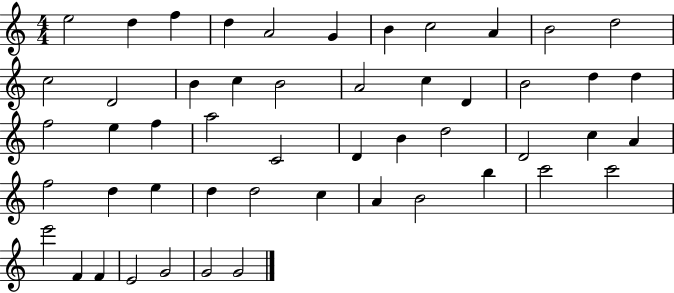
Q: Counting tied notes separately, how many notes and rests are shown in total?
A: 51